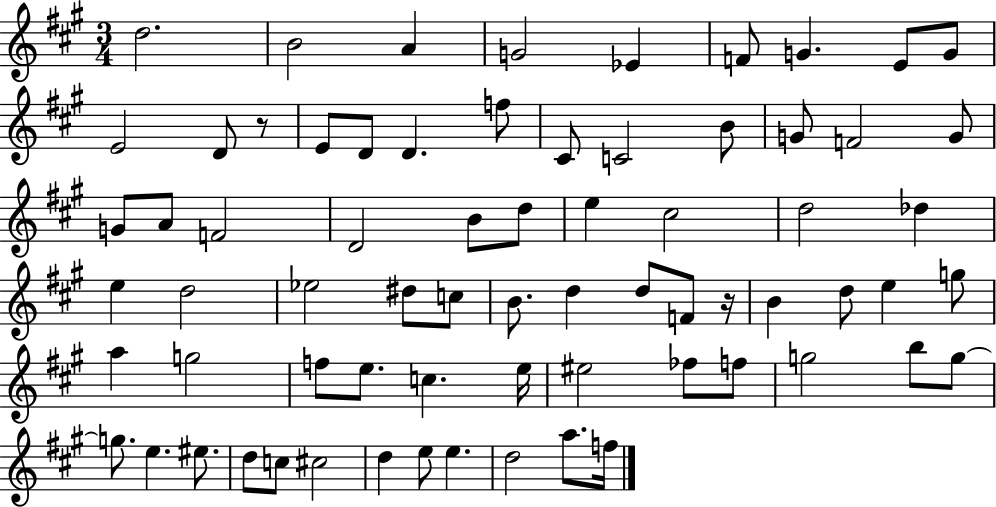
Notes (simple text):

D5/h. B4/h A4/q G4/h Eb4/q F4/e G4/q. E4/e G4/e E4/h D4/e R/e E4/e D4/e D4/q. F5/e C#4/e C4/h B4/e G4/e F4/h G4/e G4/e A4/e F4/h D4/h B4/e D5/e E5/q C#5/h D5/h Db5/q E5/q D5/h Eb5/h D#5/e C5/e B4/e. D5/q D5/e F4/e R/s B4/q D5/e E5/q G5/e A5/q G5/h F5/e E5/e. C5/q. E5/s E#5/h Fb5/e F5/e G5/h B5/e G5/e G5/e. E5/q. E#5/e. D5/e C5/e C#5/h D5/q E5/e E5/q. D5/h A5/e. F5/s